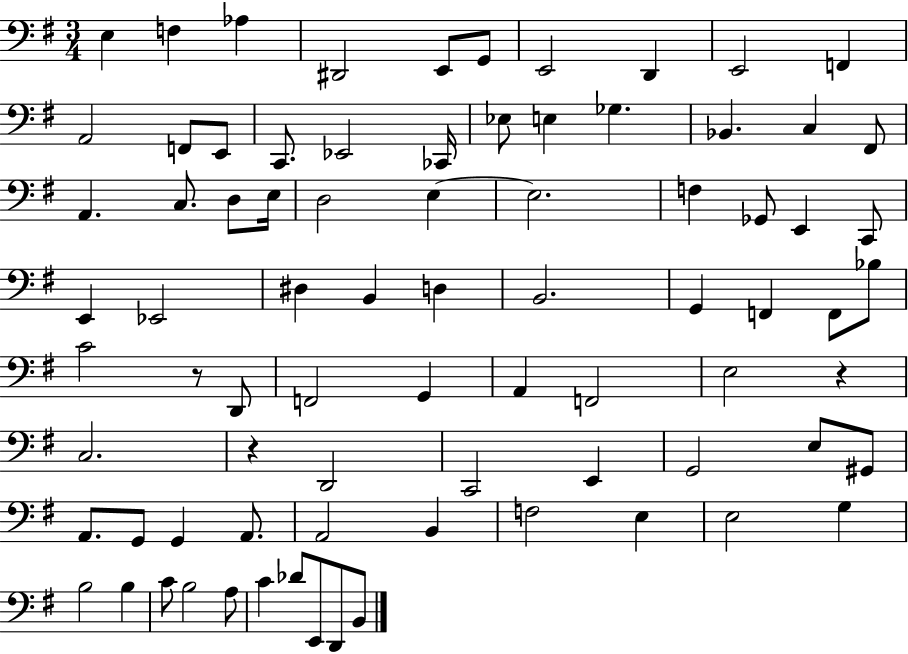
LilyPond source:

{
  \clef bass
  \numericTimeSignature
  \time 3/4
  \key g \major
  e4 f4 aes4 | dis,2 e,8 g,8 | e,2 d,4 | e,2 f,4 | \break a,2 f,8 e,8 | c,8. ees,2 ces,16 | ees8 e4 ges4. | bes,4. c4 fis,8 | \break a,4. c8. d8 e16 | d2 e4~ | e2. | f4 ges,8 e,4 c,8 | \break e,4 ees,2 | dis4 b,4 d4 | b,2. | g,4 f,4 f,8 bes8 | \break c'2 r8 d,8 | f,2 g,4 | a,4 f,2 | e2 r4 | \break c2. | r4 d,2 | c,2 e,4 | g,2 e8 gis,8 | \break a,8. g,8 g,4 a,8. | a,2 b,4 | f2 e4 | e2 g4 | \break b2 b4 | c'8 b2 a8 | c'4 des'8 e,8 d,8 b,8 | \bar "|."
}